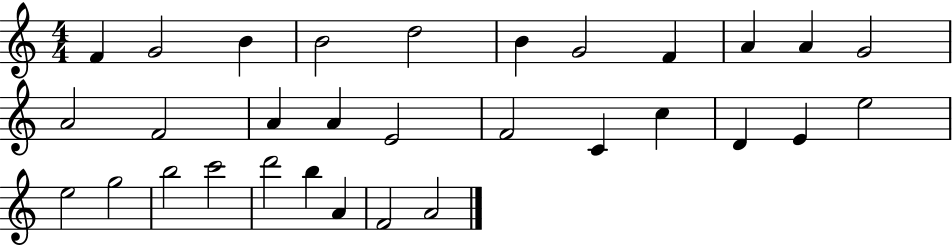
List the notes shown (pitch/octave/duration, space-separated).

F4/q G4/h B4/q B4/h D5/h B4/q G4/h F4/q A4/q A4/q G4/h A4/h F4/h A4/q A4/q E4/h F4/h C4/q C5/q D4/q E4/q E5/h E5/h G5/h B5/h C6/h D6/h B5/q A4/q F4/h A4/h